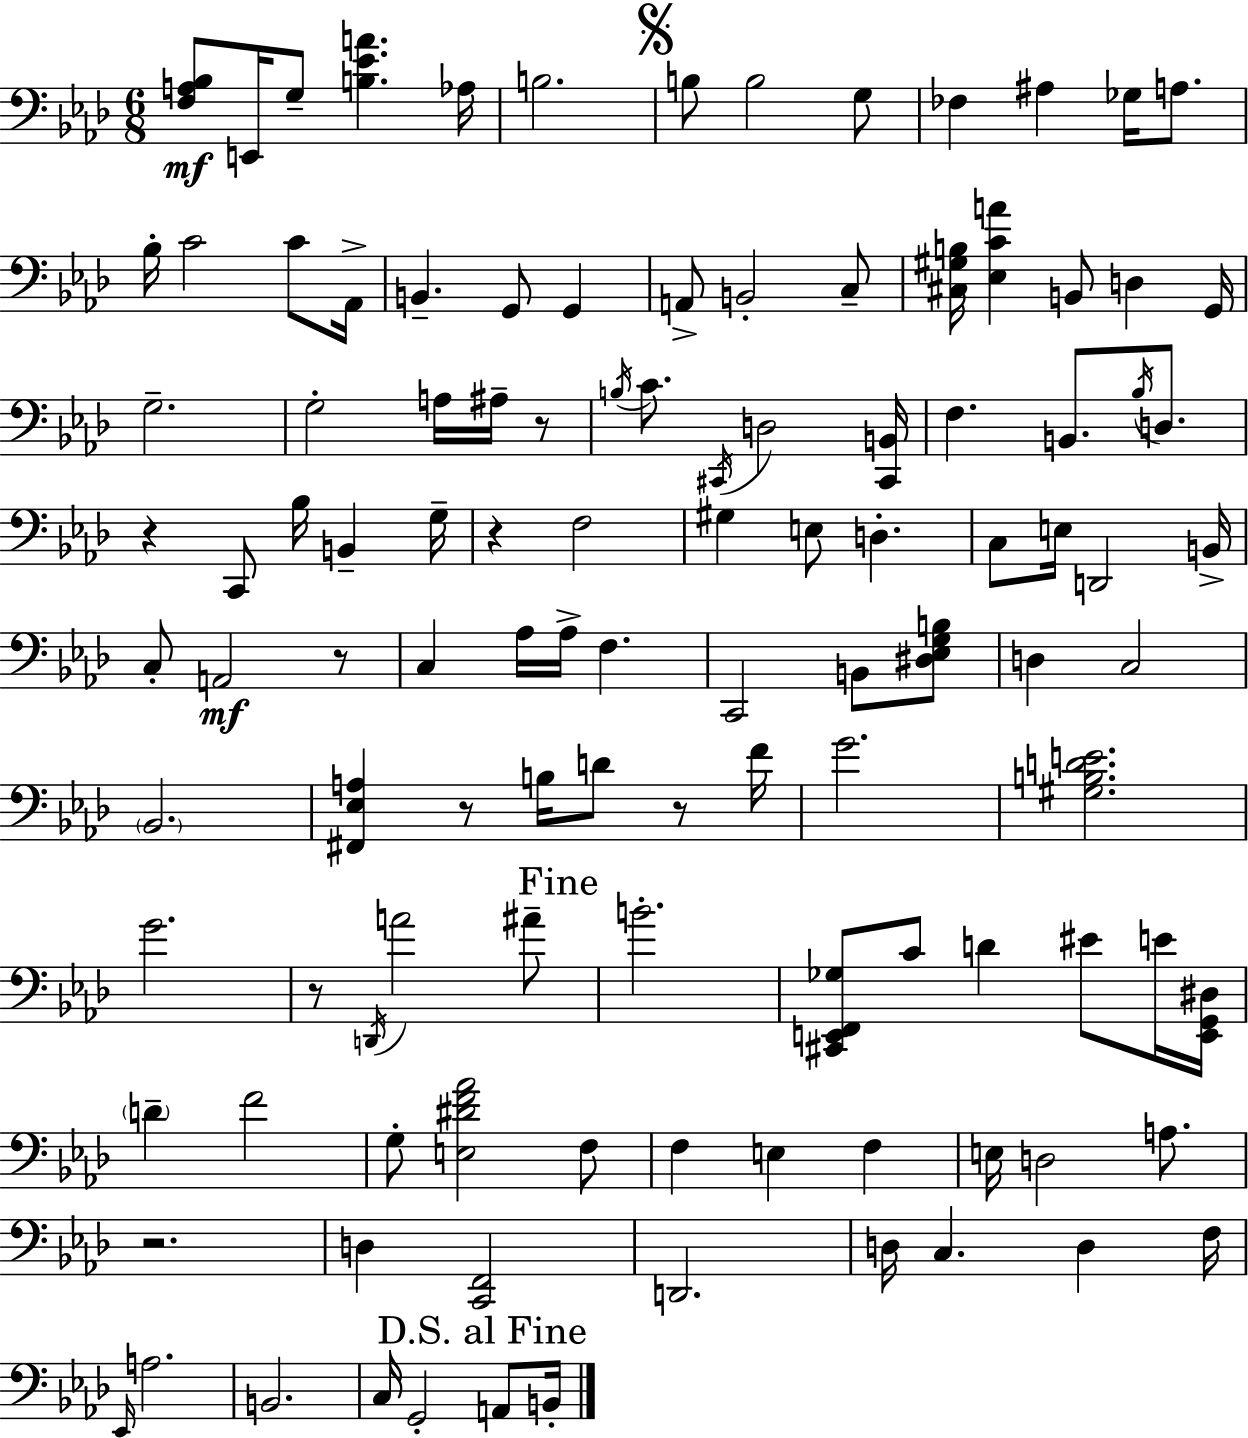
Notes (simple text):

[F3,A3,Bb3]/e E2/s G3/e [B3,Eb4,A4]/q. Ab3/s B3/h. B3/e B3/h G3/e Fb3/q A#3/q Gb3/s A3/e. Bb3/s C4/h C4/e Ab2/s B2/q. G2/e G2/q A2/e B2/h C3/e [C#3,G#3,B3]/s [Eb3,C4,A4]/q B2/e D3/q G2/s G3/h. G3/h A3/s A#3/s R/e {B3/s} C4/e. {C#2/s} D3/h [C#2,B2]/s F3/q. B2/e. {Bb3/s} D3/e. R/q C2/e Bb3/s B2/q G3/s R/q F3/h G#3/q E3/e D3/q. C3/e E3/s D2/h B2/s C3/e A2/h R/e C3/q Ab3/s Ab3/s F3/q. C2/h B2/e [D#3,Eb3,G3,B3]/e D3/q C3/h Bb2/h. [F#2,Eb3,A3]/q R/e B3/s D4/e R/e F4/s G4/h. [G#3,B3,D4,E4]/h. G4/h. R/e {D2/s} A4/h A#4/e B4/h. [C#2,E2,F2,Gb3]/e C4/e D4/q E#4/e E4/s [E2,G2,D#3]/s D4/q F4/h G3/e [E3,D#4,F4,Ab4]/h F3/e F3/q E3/q F3/q E3/s D3/h A3/e. R/h. D3/q [C2,F2]/h D2/h. D3/s C3/q. D3/q F3/s {Eb2/s} A3/h. B2/h. C3/s G2/h A2/e B2/s